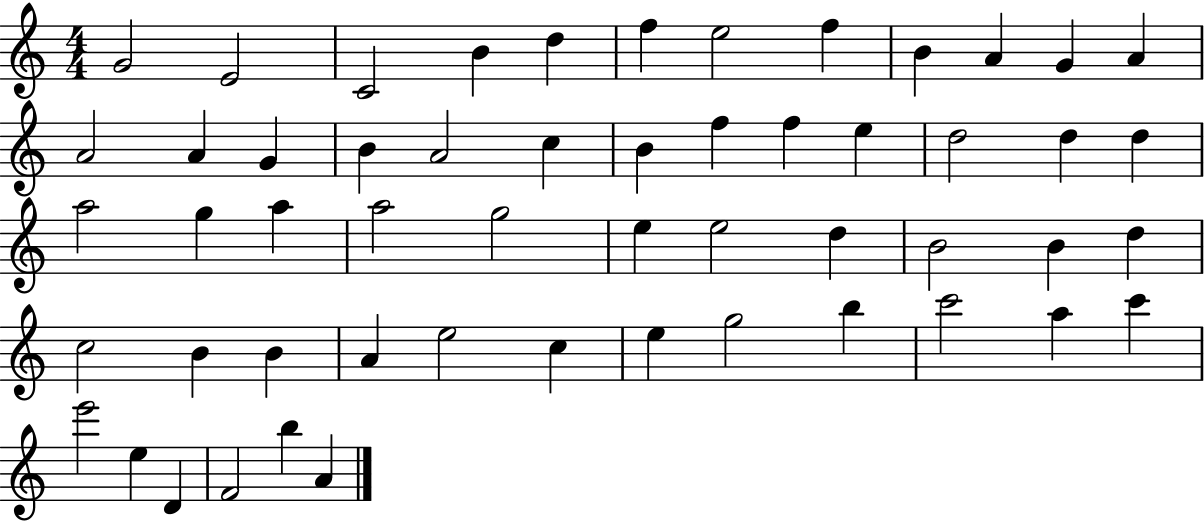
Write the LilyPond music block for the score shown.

{
  \clef treble
  \numericTimeSignature
  \time 4/4
  \key c \major
  g'2 e'2 | c'2 b'4 d''4 | f''4 e''2 f''4 | b'4 a'4 g'4 a'4 | \break a'2 a'4 g'4 | b'4 a'2 c''4 | b'4 f''4 f''4 e''4 | d''2 d''4 d''4 | \break a''2 g''4 a''4 | a''2 g''2 | e''4 e''2 d''4 | b'2 b'4 d''4 | \break c''2 b'4 b'4 | a'4 e''2 c''4 | e''4 g''2 b''4 | c'''2 a''4 c'''4 | \break e'''2 e''4 d'4 | f'2 b''4 a'4 | \bar "|."
}